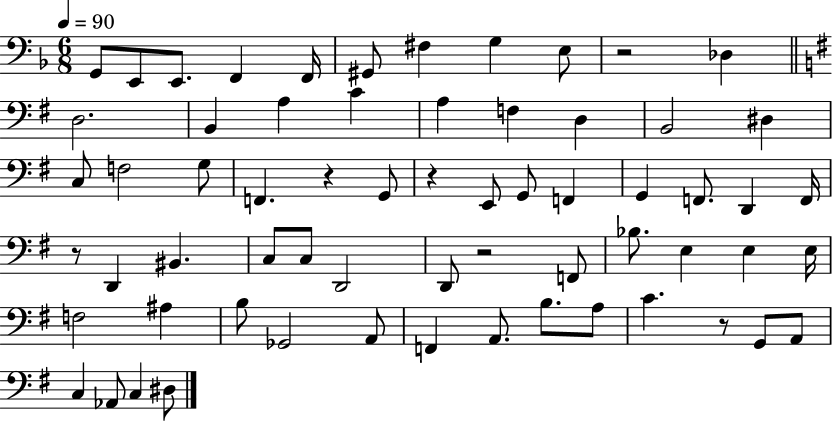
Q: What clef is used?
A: bass